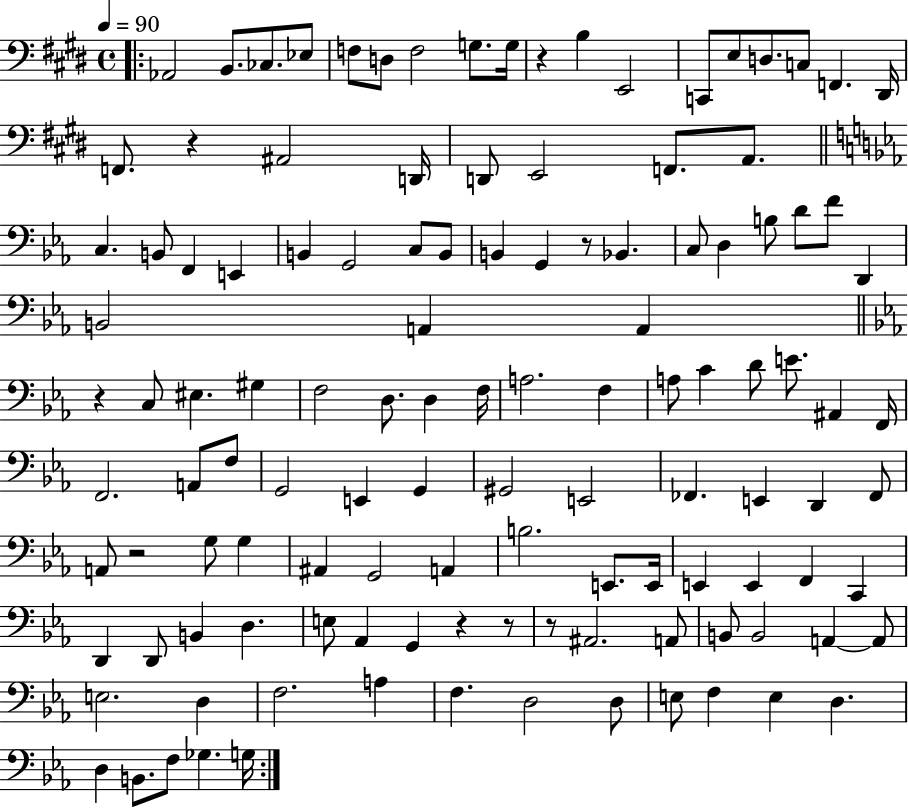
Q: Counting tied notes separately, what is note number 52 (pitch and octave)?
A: A3